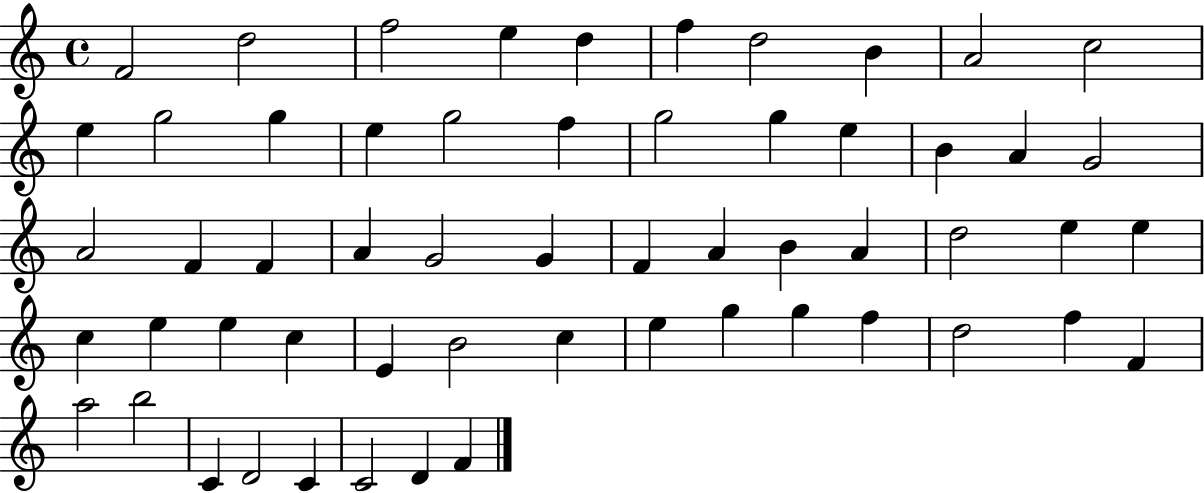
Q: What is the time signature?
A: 4/4